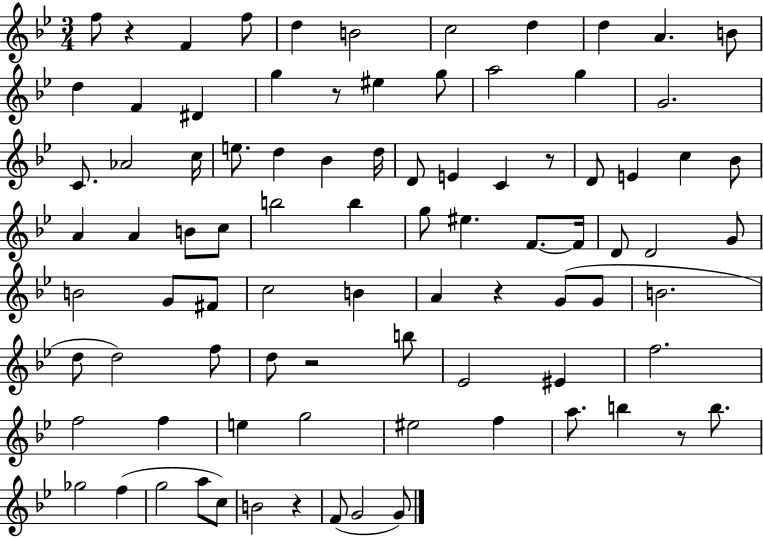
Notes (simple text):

F5/e R/q F4/q F5/e D5/q B4/h C5/h D5/q D5/q A4/q. B4/e D5/q F4/q D#4/q G5/q R/e E#5/q G5/e A5/h G5/q G4/h. C4/e. Ab4/h C5/s E5/e. D5/q Bb4/q D5/s D4/e E4/q C4/q R/e D4/e E4/q C5/q Bb4/e A4/q A4/q B4/e C5/e B5/h B5/q G5/e E#5/q. F4/e. F4/s D4/e D4/h G4/e B4/h G4/e F#4/e C5/h B4/q A4/q R/q G4/e G4/e B4/h. D5/e D5/h F5/e D5/e R/h B5/e Eb4/h E#4/q F5/h. F5/h F5/q E5/q G5/h E#5/h F5/q A5/e. B5/q R/e B5/e. Gb5/h F5/q G5/h A5/e C5/e B4/h R/q F4/e G4/h G4/e